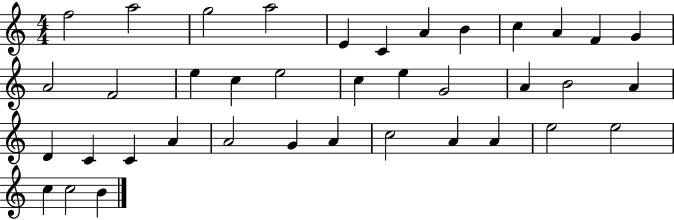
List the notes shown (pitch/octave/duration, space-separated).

F5/h A5/h G5/h A5/h E4/q C4/q A4/q B4/q C5/q A4/q F4/q G4/q A4/h F4/h E5/q C5/q E5/h C5/q E5/q G4/h A4/q B4/h A4/q D4/q C4/q C4/q A4/q A4/h G4/q A4/q C5/h A4/q A4/q E5/h E5/h C5/q C5/h B4/q